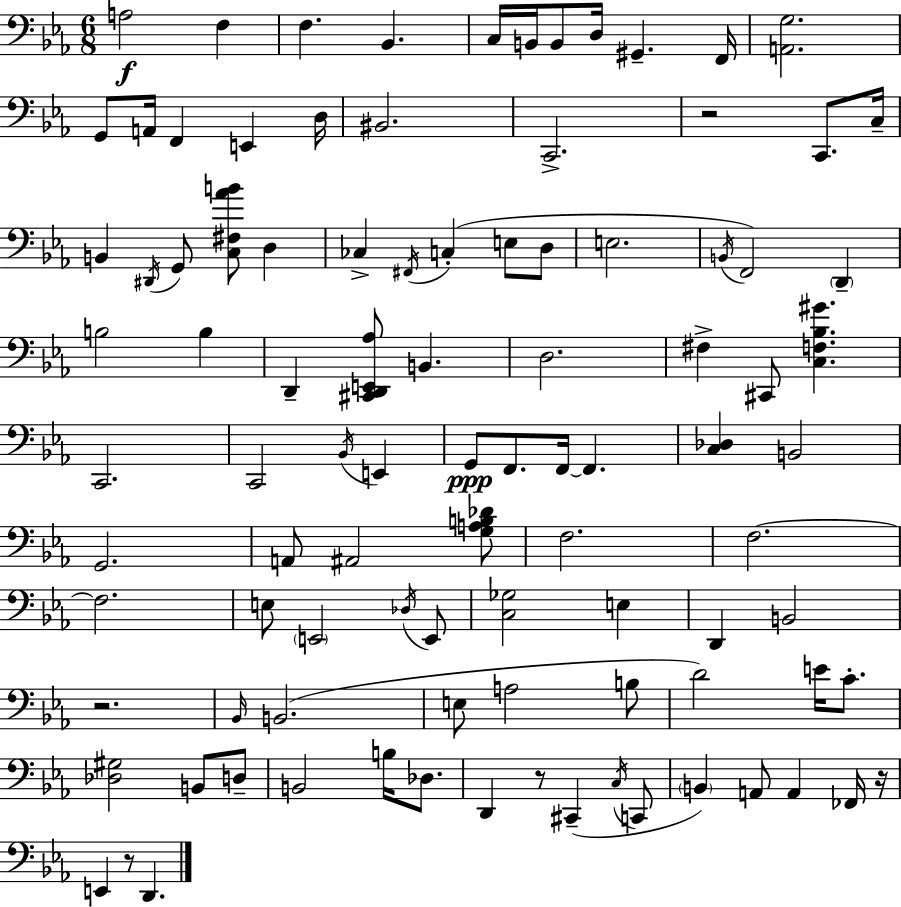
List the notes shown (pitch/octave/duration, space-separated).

A3/h F3/q F3/q. Bb2/q. C3/s B2/s B2/e D3/s G#2/q. F2/s [A2,G3]/h. G2/e A2/s F2/q E2/q D3/s B#2/h. C2/h. R/h C2/e. C3/s B2/q {D#2/s} G2/e [C3,F#3,Ab4,B4]/e D3/q Cb3/q {F#2/s} C3/q E3/e D3/e E3/h. {B2/s} F2/h D2/q B3/h B3/q D2/q [C#2,D2,E2,Ab3]/e B2/q. D3/h. F#3/q C#2/e [C3,F3,Bb3,G#4]/q. C2/h. C2/h {Bb2/s} E2/q G2/e F2/e. F2/s F2/q. [C3,Db3]/q B2/h G2/h. A2/e A#2/h [G3,A3,B3,Db4]/e F3/h. F3/h. F3/h. E3/e E2/h {Db3/s} E2/e [C3,Gb3]/h E3/q D2/q B2/h R/h. {Bb2/s} B2/h. E3/e A3/h B3/e D4/h E4/s C4/e. [Db3,G#3]/h B2/e D3/e B2/h B3/s Db3/e. D2/q R/e C#2/q {C3/s} C2/e B2/q A2/e A2/q Fb2/s R/s E2/q R/e D2/q.